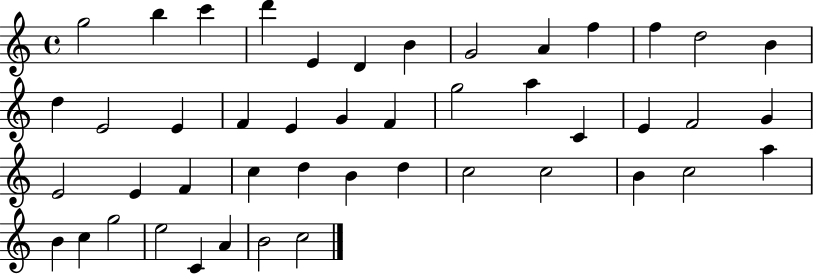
{
  \clef treble
  \time 4/4
  \defaultTimeSignature
  \key c \major
  g''2 b''4 c'''4 | d'''4 e'4 d'4 b'4 | g'2 a'4 f''4 | f''4 d''2 b'4 | \break d''4 e'2 e'4 | f'4 e'4 g'4 f'4 | g''2 a''4 c'4 | e'4 f'2 g'4 | \break e'2 e'4 f'4 | c''4 d''4 b'4 d''4 | c''2 c''2 | b'4 c''2 a''4 | \break b'4 c''4 g''2 | e''2 c'4 a'4 | b'2 c''2 | \bar "|."
}